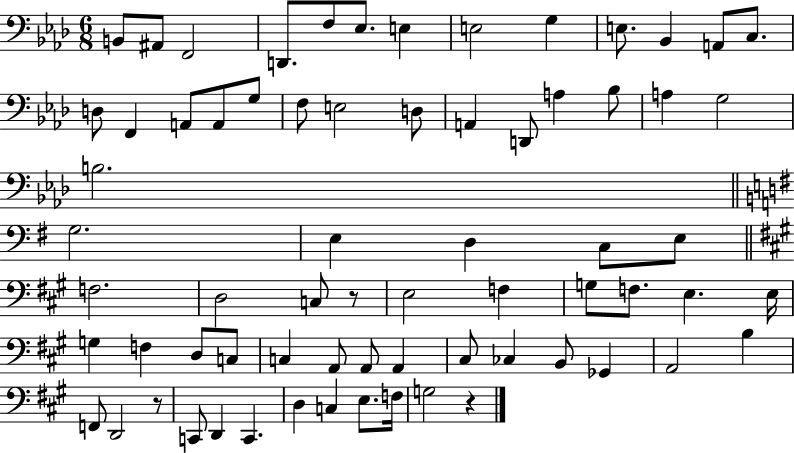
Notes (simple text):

B2/e A#2/e F2/h D2/e. F3/e Eb3/e. E3/q E3/h G3/q E3/e. Bb2/q A2/e C3/e. D3/e F2/q A2/e A2/e G3/e F3/e E3/h D3/e A2/q D2/e A3/q Bb3/e A3/q G3/h B3/h. G3/h. E3/q D3/q C3/e E3/e F3/h. D3/h C3/e R/e E3/h F3/q G3/e F3/e. E3/q. E3/s G3/q F3/q D3/e C3/e C3/q A2/e A2/e A2/q C#3/e Cb3/q B2/e Gb2/q A2/h B3/q F2/e D2/h R/e C2/e D2/q C2/q. D3/q C3/q E3/e. F3/s G3/h R/q